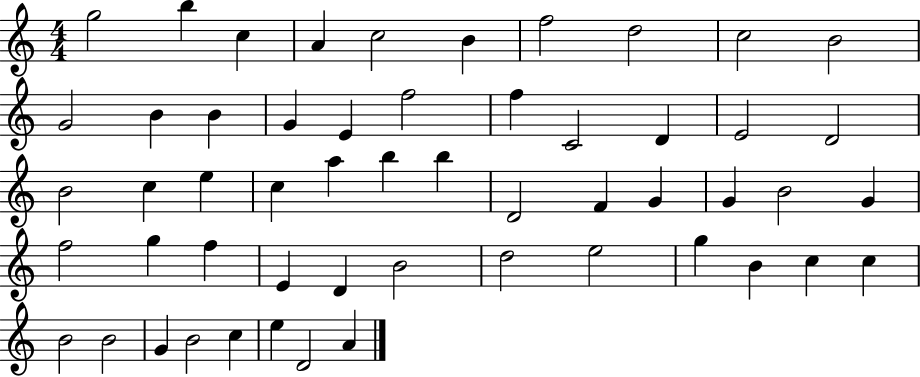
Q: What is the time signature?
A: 4/4